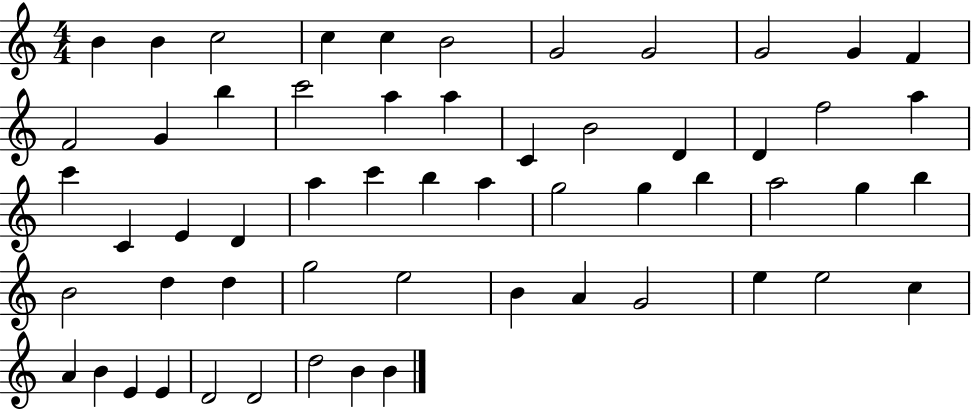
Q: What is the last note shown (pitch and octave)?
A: B4